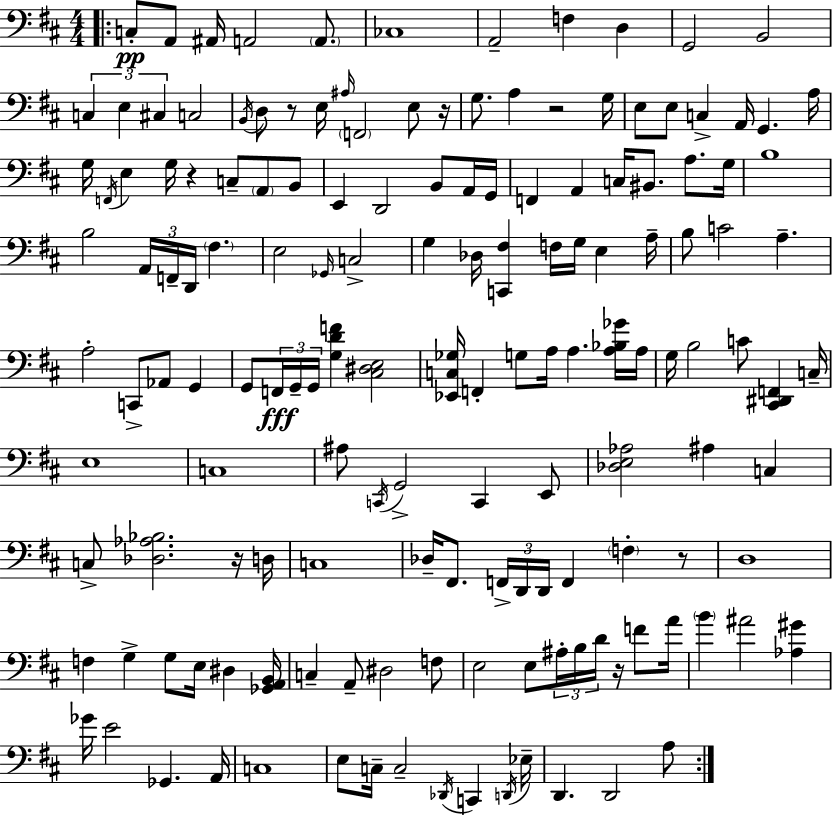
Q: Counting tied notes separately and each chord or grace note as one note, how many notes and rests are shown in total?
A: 153